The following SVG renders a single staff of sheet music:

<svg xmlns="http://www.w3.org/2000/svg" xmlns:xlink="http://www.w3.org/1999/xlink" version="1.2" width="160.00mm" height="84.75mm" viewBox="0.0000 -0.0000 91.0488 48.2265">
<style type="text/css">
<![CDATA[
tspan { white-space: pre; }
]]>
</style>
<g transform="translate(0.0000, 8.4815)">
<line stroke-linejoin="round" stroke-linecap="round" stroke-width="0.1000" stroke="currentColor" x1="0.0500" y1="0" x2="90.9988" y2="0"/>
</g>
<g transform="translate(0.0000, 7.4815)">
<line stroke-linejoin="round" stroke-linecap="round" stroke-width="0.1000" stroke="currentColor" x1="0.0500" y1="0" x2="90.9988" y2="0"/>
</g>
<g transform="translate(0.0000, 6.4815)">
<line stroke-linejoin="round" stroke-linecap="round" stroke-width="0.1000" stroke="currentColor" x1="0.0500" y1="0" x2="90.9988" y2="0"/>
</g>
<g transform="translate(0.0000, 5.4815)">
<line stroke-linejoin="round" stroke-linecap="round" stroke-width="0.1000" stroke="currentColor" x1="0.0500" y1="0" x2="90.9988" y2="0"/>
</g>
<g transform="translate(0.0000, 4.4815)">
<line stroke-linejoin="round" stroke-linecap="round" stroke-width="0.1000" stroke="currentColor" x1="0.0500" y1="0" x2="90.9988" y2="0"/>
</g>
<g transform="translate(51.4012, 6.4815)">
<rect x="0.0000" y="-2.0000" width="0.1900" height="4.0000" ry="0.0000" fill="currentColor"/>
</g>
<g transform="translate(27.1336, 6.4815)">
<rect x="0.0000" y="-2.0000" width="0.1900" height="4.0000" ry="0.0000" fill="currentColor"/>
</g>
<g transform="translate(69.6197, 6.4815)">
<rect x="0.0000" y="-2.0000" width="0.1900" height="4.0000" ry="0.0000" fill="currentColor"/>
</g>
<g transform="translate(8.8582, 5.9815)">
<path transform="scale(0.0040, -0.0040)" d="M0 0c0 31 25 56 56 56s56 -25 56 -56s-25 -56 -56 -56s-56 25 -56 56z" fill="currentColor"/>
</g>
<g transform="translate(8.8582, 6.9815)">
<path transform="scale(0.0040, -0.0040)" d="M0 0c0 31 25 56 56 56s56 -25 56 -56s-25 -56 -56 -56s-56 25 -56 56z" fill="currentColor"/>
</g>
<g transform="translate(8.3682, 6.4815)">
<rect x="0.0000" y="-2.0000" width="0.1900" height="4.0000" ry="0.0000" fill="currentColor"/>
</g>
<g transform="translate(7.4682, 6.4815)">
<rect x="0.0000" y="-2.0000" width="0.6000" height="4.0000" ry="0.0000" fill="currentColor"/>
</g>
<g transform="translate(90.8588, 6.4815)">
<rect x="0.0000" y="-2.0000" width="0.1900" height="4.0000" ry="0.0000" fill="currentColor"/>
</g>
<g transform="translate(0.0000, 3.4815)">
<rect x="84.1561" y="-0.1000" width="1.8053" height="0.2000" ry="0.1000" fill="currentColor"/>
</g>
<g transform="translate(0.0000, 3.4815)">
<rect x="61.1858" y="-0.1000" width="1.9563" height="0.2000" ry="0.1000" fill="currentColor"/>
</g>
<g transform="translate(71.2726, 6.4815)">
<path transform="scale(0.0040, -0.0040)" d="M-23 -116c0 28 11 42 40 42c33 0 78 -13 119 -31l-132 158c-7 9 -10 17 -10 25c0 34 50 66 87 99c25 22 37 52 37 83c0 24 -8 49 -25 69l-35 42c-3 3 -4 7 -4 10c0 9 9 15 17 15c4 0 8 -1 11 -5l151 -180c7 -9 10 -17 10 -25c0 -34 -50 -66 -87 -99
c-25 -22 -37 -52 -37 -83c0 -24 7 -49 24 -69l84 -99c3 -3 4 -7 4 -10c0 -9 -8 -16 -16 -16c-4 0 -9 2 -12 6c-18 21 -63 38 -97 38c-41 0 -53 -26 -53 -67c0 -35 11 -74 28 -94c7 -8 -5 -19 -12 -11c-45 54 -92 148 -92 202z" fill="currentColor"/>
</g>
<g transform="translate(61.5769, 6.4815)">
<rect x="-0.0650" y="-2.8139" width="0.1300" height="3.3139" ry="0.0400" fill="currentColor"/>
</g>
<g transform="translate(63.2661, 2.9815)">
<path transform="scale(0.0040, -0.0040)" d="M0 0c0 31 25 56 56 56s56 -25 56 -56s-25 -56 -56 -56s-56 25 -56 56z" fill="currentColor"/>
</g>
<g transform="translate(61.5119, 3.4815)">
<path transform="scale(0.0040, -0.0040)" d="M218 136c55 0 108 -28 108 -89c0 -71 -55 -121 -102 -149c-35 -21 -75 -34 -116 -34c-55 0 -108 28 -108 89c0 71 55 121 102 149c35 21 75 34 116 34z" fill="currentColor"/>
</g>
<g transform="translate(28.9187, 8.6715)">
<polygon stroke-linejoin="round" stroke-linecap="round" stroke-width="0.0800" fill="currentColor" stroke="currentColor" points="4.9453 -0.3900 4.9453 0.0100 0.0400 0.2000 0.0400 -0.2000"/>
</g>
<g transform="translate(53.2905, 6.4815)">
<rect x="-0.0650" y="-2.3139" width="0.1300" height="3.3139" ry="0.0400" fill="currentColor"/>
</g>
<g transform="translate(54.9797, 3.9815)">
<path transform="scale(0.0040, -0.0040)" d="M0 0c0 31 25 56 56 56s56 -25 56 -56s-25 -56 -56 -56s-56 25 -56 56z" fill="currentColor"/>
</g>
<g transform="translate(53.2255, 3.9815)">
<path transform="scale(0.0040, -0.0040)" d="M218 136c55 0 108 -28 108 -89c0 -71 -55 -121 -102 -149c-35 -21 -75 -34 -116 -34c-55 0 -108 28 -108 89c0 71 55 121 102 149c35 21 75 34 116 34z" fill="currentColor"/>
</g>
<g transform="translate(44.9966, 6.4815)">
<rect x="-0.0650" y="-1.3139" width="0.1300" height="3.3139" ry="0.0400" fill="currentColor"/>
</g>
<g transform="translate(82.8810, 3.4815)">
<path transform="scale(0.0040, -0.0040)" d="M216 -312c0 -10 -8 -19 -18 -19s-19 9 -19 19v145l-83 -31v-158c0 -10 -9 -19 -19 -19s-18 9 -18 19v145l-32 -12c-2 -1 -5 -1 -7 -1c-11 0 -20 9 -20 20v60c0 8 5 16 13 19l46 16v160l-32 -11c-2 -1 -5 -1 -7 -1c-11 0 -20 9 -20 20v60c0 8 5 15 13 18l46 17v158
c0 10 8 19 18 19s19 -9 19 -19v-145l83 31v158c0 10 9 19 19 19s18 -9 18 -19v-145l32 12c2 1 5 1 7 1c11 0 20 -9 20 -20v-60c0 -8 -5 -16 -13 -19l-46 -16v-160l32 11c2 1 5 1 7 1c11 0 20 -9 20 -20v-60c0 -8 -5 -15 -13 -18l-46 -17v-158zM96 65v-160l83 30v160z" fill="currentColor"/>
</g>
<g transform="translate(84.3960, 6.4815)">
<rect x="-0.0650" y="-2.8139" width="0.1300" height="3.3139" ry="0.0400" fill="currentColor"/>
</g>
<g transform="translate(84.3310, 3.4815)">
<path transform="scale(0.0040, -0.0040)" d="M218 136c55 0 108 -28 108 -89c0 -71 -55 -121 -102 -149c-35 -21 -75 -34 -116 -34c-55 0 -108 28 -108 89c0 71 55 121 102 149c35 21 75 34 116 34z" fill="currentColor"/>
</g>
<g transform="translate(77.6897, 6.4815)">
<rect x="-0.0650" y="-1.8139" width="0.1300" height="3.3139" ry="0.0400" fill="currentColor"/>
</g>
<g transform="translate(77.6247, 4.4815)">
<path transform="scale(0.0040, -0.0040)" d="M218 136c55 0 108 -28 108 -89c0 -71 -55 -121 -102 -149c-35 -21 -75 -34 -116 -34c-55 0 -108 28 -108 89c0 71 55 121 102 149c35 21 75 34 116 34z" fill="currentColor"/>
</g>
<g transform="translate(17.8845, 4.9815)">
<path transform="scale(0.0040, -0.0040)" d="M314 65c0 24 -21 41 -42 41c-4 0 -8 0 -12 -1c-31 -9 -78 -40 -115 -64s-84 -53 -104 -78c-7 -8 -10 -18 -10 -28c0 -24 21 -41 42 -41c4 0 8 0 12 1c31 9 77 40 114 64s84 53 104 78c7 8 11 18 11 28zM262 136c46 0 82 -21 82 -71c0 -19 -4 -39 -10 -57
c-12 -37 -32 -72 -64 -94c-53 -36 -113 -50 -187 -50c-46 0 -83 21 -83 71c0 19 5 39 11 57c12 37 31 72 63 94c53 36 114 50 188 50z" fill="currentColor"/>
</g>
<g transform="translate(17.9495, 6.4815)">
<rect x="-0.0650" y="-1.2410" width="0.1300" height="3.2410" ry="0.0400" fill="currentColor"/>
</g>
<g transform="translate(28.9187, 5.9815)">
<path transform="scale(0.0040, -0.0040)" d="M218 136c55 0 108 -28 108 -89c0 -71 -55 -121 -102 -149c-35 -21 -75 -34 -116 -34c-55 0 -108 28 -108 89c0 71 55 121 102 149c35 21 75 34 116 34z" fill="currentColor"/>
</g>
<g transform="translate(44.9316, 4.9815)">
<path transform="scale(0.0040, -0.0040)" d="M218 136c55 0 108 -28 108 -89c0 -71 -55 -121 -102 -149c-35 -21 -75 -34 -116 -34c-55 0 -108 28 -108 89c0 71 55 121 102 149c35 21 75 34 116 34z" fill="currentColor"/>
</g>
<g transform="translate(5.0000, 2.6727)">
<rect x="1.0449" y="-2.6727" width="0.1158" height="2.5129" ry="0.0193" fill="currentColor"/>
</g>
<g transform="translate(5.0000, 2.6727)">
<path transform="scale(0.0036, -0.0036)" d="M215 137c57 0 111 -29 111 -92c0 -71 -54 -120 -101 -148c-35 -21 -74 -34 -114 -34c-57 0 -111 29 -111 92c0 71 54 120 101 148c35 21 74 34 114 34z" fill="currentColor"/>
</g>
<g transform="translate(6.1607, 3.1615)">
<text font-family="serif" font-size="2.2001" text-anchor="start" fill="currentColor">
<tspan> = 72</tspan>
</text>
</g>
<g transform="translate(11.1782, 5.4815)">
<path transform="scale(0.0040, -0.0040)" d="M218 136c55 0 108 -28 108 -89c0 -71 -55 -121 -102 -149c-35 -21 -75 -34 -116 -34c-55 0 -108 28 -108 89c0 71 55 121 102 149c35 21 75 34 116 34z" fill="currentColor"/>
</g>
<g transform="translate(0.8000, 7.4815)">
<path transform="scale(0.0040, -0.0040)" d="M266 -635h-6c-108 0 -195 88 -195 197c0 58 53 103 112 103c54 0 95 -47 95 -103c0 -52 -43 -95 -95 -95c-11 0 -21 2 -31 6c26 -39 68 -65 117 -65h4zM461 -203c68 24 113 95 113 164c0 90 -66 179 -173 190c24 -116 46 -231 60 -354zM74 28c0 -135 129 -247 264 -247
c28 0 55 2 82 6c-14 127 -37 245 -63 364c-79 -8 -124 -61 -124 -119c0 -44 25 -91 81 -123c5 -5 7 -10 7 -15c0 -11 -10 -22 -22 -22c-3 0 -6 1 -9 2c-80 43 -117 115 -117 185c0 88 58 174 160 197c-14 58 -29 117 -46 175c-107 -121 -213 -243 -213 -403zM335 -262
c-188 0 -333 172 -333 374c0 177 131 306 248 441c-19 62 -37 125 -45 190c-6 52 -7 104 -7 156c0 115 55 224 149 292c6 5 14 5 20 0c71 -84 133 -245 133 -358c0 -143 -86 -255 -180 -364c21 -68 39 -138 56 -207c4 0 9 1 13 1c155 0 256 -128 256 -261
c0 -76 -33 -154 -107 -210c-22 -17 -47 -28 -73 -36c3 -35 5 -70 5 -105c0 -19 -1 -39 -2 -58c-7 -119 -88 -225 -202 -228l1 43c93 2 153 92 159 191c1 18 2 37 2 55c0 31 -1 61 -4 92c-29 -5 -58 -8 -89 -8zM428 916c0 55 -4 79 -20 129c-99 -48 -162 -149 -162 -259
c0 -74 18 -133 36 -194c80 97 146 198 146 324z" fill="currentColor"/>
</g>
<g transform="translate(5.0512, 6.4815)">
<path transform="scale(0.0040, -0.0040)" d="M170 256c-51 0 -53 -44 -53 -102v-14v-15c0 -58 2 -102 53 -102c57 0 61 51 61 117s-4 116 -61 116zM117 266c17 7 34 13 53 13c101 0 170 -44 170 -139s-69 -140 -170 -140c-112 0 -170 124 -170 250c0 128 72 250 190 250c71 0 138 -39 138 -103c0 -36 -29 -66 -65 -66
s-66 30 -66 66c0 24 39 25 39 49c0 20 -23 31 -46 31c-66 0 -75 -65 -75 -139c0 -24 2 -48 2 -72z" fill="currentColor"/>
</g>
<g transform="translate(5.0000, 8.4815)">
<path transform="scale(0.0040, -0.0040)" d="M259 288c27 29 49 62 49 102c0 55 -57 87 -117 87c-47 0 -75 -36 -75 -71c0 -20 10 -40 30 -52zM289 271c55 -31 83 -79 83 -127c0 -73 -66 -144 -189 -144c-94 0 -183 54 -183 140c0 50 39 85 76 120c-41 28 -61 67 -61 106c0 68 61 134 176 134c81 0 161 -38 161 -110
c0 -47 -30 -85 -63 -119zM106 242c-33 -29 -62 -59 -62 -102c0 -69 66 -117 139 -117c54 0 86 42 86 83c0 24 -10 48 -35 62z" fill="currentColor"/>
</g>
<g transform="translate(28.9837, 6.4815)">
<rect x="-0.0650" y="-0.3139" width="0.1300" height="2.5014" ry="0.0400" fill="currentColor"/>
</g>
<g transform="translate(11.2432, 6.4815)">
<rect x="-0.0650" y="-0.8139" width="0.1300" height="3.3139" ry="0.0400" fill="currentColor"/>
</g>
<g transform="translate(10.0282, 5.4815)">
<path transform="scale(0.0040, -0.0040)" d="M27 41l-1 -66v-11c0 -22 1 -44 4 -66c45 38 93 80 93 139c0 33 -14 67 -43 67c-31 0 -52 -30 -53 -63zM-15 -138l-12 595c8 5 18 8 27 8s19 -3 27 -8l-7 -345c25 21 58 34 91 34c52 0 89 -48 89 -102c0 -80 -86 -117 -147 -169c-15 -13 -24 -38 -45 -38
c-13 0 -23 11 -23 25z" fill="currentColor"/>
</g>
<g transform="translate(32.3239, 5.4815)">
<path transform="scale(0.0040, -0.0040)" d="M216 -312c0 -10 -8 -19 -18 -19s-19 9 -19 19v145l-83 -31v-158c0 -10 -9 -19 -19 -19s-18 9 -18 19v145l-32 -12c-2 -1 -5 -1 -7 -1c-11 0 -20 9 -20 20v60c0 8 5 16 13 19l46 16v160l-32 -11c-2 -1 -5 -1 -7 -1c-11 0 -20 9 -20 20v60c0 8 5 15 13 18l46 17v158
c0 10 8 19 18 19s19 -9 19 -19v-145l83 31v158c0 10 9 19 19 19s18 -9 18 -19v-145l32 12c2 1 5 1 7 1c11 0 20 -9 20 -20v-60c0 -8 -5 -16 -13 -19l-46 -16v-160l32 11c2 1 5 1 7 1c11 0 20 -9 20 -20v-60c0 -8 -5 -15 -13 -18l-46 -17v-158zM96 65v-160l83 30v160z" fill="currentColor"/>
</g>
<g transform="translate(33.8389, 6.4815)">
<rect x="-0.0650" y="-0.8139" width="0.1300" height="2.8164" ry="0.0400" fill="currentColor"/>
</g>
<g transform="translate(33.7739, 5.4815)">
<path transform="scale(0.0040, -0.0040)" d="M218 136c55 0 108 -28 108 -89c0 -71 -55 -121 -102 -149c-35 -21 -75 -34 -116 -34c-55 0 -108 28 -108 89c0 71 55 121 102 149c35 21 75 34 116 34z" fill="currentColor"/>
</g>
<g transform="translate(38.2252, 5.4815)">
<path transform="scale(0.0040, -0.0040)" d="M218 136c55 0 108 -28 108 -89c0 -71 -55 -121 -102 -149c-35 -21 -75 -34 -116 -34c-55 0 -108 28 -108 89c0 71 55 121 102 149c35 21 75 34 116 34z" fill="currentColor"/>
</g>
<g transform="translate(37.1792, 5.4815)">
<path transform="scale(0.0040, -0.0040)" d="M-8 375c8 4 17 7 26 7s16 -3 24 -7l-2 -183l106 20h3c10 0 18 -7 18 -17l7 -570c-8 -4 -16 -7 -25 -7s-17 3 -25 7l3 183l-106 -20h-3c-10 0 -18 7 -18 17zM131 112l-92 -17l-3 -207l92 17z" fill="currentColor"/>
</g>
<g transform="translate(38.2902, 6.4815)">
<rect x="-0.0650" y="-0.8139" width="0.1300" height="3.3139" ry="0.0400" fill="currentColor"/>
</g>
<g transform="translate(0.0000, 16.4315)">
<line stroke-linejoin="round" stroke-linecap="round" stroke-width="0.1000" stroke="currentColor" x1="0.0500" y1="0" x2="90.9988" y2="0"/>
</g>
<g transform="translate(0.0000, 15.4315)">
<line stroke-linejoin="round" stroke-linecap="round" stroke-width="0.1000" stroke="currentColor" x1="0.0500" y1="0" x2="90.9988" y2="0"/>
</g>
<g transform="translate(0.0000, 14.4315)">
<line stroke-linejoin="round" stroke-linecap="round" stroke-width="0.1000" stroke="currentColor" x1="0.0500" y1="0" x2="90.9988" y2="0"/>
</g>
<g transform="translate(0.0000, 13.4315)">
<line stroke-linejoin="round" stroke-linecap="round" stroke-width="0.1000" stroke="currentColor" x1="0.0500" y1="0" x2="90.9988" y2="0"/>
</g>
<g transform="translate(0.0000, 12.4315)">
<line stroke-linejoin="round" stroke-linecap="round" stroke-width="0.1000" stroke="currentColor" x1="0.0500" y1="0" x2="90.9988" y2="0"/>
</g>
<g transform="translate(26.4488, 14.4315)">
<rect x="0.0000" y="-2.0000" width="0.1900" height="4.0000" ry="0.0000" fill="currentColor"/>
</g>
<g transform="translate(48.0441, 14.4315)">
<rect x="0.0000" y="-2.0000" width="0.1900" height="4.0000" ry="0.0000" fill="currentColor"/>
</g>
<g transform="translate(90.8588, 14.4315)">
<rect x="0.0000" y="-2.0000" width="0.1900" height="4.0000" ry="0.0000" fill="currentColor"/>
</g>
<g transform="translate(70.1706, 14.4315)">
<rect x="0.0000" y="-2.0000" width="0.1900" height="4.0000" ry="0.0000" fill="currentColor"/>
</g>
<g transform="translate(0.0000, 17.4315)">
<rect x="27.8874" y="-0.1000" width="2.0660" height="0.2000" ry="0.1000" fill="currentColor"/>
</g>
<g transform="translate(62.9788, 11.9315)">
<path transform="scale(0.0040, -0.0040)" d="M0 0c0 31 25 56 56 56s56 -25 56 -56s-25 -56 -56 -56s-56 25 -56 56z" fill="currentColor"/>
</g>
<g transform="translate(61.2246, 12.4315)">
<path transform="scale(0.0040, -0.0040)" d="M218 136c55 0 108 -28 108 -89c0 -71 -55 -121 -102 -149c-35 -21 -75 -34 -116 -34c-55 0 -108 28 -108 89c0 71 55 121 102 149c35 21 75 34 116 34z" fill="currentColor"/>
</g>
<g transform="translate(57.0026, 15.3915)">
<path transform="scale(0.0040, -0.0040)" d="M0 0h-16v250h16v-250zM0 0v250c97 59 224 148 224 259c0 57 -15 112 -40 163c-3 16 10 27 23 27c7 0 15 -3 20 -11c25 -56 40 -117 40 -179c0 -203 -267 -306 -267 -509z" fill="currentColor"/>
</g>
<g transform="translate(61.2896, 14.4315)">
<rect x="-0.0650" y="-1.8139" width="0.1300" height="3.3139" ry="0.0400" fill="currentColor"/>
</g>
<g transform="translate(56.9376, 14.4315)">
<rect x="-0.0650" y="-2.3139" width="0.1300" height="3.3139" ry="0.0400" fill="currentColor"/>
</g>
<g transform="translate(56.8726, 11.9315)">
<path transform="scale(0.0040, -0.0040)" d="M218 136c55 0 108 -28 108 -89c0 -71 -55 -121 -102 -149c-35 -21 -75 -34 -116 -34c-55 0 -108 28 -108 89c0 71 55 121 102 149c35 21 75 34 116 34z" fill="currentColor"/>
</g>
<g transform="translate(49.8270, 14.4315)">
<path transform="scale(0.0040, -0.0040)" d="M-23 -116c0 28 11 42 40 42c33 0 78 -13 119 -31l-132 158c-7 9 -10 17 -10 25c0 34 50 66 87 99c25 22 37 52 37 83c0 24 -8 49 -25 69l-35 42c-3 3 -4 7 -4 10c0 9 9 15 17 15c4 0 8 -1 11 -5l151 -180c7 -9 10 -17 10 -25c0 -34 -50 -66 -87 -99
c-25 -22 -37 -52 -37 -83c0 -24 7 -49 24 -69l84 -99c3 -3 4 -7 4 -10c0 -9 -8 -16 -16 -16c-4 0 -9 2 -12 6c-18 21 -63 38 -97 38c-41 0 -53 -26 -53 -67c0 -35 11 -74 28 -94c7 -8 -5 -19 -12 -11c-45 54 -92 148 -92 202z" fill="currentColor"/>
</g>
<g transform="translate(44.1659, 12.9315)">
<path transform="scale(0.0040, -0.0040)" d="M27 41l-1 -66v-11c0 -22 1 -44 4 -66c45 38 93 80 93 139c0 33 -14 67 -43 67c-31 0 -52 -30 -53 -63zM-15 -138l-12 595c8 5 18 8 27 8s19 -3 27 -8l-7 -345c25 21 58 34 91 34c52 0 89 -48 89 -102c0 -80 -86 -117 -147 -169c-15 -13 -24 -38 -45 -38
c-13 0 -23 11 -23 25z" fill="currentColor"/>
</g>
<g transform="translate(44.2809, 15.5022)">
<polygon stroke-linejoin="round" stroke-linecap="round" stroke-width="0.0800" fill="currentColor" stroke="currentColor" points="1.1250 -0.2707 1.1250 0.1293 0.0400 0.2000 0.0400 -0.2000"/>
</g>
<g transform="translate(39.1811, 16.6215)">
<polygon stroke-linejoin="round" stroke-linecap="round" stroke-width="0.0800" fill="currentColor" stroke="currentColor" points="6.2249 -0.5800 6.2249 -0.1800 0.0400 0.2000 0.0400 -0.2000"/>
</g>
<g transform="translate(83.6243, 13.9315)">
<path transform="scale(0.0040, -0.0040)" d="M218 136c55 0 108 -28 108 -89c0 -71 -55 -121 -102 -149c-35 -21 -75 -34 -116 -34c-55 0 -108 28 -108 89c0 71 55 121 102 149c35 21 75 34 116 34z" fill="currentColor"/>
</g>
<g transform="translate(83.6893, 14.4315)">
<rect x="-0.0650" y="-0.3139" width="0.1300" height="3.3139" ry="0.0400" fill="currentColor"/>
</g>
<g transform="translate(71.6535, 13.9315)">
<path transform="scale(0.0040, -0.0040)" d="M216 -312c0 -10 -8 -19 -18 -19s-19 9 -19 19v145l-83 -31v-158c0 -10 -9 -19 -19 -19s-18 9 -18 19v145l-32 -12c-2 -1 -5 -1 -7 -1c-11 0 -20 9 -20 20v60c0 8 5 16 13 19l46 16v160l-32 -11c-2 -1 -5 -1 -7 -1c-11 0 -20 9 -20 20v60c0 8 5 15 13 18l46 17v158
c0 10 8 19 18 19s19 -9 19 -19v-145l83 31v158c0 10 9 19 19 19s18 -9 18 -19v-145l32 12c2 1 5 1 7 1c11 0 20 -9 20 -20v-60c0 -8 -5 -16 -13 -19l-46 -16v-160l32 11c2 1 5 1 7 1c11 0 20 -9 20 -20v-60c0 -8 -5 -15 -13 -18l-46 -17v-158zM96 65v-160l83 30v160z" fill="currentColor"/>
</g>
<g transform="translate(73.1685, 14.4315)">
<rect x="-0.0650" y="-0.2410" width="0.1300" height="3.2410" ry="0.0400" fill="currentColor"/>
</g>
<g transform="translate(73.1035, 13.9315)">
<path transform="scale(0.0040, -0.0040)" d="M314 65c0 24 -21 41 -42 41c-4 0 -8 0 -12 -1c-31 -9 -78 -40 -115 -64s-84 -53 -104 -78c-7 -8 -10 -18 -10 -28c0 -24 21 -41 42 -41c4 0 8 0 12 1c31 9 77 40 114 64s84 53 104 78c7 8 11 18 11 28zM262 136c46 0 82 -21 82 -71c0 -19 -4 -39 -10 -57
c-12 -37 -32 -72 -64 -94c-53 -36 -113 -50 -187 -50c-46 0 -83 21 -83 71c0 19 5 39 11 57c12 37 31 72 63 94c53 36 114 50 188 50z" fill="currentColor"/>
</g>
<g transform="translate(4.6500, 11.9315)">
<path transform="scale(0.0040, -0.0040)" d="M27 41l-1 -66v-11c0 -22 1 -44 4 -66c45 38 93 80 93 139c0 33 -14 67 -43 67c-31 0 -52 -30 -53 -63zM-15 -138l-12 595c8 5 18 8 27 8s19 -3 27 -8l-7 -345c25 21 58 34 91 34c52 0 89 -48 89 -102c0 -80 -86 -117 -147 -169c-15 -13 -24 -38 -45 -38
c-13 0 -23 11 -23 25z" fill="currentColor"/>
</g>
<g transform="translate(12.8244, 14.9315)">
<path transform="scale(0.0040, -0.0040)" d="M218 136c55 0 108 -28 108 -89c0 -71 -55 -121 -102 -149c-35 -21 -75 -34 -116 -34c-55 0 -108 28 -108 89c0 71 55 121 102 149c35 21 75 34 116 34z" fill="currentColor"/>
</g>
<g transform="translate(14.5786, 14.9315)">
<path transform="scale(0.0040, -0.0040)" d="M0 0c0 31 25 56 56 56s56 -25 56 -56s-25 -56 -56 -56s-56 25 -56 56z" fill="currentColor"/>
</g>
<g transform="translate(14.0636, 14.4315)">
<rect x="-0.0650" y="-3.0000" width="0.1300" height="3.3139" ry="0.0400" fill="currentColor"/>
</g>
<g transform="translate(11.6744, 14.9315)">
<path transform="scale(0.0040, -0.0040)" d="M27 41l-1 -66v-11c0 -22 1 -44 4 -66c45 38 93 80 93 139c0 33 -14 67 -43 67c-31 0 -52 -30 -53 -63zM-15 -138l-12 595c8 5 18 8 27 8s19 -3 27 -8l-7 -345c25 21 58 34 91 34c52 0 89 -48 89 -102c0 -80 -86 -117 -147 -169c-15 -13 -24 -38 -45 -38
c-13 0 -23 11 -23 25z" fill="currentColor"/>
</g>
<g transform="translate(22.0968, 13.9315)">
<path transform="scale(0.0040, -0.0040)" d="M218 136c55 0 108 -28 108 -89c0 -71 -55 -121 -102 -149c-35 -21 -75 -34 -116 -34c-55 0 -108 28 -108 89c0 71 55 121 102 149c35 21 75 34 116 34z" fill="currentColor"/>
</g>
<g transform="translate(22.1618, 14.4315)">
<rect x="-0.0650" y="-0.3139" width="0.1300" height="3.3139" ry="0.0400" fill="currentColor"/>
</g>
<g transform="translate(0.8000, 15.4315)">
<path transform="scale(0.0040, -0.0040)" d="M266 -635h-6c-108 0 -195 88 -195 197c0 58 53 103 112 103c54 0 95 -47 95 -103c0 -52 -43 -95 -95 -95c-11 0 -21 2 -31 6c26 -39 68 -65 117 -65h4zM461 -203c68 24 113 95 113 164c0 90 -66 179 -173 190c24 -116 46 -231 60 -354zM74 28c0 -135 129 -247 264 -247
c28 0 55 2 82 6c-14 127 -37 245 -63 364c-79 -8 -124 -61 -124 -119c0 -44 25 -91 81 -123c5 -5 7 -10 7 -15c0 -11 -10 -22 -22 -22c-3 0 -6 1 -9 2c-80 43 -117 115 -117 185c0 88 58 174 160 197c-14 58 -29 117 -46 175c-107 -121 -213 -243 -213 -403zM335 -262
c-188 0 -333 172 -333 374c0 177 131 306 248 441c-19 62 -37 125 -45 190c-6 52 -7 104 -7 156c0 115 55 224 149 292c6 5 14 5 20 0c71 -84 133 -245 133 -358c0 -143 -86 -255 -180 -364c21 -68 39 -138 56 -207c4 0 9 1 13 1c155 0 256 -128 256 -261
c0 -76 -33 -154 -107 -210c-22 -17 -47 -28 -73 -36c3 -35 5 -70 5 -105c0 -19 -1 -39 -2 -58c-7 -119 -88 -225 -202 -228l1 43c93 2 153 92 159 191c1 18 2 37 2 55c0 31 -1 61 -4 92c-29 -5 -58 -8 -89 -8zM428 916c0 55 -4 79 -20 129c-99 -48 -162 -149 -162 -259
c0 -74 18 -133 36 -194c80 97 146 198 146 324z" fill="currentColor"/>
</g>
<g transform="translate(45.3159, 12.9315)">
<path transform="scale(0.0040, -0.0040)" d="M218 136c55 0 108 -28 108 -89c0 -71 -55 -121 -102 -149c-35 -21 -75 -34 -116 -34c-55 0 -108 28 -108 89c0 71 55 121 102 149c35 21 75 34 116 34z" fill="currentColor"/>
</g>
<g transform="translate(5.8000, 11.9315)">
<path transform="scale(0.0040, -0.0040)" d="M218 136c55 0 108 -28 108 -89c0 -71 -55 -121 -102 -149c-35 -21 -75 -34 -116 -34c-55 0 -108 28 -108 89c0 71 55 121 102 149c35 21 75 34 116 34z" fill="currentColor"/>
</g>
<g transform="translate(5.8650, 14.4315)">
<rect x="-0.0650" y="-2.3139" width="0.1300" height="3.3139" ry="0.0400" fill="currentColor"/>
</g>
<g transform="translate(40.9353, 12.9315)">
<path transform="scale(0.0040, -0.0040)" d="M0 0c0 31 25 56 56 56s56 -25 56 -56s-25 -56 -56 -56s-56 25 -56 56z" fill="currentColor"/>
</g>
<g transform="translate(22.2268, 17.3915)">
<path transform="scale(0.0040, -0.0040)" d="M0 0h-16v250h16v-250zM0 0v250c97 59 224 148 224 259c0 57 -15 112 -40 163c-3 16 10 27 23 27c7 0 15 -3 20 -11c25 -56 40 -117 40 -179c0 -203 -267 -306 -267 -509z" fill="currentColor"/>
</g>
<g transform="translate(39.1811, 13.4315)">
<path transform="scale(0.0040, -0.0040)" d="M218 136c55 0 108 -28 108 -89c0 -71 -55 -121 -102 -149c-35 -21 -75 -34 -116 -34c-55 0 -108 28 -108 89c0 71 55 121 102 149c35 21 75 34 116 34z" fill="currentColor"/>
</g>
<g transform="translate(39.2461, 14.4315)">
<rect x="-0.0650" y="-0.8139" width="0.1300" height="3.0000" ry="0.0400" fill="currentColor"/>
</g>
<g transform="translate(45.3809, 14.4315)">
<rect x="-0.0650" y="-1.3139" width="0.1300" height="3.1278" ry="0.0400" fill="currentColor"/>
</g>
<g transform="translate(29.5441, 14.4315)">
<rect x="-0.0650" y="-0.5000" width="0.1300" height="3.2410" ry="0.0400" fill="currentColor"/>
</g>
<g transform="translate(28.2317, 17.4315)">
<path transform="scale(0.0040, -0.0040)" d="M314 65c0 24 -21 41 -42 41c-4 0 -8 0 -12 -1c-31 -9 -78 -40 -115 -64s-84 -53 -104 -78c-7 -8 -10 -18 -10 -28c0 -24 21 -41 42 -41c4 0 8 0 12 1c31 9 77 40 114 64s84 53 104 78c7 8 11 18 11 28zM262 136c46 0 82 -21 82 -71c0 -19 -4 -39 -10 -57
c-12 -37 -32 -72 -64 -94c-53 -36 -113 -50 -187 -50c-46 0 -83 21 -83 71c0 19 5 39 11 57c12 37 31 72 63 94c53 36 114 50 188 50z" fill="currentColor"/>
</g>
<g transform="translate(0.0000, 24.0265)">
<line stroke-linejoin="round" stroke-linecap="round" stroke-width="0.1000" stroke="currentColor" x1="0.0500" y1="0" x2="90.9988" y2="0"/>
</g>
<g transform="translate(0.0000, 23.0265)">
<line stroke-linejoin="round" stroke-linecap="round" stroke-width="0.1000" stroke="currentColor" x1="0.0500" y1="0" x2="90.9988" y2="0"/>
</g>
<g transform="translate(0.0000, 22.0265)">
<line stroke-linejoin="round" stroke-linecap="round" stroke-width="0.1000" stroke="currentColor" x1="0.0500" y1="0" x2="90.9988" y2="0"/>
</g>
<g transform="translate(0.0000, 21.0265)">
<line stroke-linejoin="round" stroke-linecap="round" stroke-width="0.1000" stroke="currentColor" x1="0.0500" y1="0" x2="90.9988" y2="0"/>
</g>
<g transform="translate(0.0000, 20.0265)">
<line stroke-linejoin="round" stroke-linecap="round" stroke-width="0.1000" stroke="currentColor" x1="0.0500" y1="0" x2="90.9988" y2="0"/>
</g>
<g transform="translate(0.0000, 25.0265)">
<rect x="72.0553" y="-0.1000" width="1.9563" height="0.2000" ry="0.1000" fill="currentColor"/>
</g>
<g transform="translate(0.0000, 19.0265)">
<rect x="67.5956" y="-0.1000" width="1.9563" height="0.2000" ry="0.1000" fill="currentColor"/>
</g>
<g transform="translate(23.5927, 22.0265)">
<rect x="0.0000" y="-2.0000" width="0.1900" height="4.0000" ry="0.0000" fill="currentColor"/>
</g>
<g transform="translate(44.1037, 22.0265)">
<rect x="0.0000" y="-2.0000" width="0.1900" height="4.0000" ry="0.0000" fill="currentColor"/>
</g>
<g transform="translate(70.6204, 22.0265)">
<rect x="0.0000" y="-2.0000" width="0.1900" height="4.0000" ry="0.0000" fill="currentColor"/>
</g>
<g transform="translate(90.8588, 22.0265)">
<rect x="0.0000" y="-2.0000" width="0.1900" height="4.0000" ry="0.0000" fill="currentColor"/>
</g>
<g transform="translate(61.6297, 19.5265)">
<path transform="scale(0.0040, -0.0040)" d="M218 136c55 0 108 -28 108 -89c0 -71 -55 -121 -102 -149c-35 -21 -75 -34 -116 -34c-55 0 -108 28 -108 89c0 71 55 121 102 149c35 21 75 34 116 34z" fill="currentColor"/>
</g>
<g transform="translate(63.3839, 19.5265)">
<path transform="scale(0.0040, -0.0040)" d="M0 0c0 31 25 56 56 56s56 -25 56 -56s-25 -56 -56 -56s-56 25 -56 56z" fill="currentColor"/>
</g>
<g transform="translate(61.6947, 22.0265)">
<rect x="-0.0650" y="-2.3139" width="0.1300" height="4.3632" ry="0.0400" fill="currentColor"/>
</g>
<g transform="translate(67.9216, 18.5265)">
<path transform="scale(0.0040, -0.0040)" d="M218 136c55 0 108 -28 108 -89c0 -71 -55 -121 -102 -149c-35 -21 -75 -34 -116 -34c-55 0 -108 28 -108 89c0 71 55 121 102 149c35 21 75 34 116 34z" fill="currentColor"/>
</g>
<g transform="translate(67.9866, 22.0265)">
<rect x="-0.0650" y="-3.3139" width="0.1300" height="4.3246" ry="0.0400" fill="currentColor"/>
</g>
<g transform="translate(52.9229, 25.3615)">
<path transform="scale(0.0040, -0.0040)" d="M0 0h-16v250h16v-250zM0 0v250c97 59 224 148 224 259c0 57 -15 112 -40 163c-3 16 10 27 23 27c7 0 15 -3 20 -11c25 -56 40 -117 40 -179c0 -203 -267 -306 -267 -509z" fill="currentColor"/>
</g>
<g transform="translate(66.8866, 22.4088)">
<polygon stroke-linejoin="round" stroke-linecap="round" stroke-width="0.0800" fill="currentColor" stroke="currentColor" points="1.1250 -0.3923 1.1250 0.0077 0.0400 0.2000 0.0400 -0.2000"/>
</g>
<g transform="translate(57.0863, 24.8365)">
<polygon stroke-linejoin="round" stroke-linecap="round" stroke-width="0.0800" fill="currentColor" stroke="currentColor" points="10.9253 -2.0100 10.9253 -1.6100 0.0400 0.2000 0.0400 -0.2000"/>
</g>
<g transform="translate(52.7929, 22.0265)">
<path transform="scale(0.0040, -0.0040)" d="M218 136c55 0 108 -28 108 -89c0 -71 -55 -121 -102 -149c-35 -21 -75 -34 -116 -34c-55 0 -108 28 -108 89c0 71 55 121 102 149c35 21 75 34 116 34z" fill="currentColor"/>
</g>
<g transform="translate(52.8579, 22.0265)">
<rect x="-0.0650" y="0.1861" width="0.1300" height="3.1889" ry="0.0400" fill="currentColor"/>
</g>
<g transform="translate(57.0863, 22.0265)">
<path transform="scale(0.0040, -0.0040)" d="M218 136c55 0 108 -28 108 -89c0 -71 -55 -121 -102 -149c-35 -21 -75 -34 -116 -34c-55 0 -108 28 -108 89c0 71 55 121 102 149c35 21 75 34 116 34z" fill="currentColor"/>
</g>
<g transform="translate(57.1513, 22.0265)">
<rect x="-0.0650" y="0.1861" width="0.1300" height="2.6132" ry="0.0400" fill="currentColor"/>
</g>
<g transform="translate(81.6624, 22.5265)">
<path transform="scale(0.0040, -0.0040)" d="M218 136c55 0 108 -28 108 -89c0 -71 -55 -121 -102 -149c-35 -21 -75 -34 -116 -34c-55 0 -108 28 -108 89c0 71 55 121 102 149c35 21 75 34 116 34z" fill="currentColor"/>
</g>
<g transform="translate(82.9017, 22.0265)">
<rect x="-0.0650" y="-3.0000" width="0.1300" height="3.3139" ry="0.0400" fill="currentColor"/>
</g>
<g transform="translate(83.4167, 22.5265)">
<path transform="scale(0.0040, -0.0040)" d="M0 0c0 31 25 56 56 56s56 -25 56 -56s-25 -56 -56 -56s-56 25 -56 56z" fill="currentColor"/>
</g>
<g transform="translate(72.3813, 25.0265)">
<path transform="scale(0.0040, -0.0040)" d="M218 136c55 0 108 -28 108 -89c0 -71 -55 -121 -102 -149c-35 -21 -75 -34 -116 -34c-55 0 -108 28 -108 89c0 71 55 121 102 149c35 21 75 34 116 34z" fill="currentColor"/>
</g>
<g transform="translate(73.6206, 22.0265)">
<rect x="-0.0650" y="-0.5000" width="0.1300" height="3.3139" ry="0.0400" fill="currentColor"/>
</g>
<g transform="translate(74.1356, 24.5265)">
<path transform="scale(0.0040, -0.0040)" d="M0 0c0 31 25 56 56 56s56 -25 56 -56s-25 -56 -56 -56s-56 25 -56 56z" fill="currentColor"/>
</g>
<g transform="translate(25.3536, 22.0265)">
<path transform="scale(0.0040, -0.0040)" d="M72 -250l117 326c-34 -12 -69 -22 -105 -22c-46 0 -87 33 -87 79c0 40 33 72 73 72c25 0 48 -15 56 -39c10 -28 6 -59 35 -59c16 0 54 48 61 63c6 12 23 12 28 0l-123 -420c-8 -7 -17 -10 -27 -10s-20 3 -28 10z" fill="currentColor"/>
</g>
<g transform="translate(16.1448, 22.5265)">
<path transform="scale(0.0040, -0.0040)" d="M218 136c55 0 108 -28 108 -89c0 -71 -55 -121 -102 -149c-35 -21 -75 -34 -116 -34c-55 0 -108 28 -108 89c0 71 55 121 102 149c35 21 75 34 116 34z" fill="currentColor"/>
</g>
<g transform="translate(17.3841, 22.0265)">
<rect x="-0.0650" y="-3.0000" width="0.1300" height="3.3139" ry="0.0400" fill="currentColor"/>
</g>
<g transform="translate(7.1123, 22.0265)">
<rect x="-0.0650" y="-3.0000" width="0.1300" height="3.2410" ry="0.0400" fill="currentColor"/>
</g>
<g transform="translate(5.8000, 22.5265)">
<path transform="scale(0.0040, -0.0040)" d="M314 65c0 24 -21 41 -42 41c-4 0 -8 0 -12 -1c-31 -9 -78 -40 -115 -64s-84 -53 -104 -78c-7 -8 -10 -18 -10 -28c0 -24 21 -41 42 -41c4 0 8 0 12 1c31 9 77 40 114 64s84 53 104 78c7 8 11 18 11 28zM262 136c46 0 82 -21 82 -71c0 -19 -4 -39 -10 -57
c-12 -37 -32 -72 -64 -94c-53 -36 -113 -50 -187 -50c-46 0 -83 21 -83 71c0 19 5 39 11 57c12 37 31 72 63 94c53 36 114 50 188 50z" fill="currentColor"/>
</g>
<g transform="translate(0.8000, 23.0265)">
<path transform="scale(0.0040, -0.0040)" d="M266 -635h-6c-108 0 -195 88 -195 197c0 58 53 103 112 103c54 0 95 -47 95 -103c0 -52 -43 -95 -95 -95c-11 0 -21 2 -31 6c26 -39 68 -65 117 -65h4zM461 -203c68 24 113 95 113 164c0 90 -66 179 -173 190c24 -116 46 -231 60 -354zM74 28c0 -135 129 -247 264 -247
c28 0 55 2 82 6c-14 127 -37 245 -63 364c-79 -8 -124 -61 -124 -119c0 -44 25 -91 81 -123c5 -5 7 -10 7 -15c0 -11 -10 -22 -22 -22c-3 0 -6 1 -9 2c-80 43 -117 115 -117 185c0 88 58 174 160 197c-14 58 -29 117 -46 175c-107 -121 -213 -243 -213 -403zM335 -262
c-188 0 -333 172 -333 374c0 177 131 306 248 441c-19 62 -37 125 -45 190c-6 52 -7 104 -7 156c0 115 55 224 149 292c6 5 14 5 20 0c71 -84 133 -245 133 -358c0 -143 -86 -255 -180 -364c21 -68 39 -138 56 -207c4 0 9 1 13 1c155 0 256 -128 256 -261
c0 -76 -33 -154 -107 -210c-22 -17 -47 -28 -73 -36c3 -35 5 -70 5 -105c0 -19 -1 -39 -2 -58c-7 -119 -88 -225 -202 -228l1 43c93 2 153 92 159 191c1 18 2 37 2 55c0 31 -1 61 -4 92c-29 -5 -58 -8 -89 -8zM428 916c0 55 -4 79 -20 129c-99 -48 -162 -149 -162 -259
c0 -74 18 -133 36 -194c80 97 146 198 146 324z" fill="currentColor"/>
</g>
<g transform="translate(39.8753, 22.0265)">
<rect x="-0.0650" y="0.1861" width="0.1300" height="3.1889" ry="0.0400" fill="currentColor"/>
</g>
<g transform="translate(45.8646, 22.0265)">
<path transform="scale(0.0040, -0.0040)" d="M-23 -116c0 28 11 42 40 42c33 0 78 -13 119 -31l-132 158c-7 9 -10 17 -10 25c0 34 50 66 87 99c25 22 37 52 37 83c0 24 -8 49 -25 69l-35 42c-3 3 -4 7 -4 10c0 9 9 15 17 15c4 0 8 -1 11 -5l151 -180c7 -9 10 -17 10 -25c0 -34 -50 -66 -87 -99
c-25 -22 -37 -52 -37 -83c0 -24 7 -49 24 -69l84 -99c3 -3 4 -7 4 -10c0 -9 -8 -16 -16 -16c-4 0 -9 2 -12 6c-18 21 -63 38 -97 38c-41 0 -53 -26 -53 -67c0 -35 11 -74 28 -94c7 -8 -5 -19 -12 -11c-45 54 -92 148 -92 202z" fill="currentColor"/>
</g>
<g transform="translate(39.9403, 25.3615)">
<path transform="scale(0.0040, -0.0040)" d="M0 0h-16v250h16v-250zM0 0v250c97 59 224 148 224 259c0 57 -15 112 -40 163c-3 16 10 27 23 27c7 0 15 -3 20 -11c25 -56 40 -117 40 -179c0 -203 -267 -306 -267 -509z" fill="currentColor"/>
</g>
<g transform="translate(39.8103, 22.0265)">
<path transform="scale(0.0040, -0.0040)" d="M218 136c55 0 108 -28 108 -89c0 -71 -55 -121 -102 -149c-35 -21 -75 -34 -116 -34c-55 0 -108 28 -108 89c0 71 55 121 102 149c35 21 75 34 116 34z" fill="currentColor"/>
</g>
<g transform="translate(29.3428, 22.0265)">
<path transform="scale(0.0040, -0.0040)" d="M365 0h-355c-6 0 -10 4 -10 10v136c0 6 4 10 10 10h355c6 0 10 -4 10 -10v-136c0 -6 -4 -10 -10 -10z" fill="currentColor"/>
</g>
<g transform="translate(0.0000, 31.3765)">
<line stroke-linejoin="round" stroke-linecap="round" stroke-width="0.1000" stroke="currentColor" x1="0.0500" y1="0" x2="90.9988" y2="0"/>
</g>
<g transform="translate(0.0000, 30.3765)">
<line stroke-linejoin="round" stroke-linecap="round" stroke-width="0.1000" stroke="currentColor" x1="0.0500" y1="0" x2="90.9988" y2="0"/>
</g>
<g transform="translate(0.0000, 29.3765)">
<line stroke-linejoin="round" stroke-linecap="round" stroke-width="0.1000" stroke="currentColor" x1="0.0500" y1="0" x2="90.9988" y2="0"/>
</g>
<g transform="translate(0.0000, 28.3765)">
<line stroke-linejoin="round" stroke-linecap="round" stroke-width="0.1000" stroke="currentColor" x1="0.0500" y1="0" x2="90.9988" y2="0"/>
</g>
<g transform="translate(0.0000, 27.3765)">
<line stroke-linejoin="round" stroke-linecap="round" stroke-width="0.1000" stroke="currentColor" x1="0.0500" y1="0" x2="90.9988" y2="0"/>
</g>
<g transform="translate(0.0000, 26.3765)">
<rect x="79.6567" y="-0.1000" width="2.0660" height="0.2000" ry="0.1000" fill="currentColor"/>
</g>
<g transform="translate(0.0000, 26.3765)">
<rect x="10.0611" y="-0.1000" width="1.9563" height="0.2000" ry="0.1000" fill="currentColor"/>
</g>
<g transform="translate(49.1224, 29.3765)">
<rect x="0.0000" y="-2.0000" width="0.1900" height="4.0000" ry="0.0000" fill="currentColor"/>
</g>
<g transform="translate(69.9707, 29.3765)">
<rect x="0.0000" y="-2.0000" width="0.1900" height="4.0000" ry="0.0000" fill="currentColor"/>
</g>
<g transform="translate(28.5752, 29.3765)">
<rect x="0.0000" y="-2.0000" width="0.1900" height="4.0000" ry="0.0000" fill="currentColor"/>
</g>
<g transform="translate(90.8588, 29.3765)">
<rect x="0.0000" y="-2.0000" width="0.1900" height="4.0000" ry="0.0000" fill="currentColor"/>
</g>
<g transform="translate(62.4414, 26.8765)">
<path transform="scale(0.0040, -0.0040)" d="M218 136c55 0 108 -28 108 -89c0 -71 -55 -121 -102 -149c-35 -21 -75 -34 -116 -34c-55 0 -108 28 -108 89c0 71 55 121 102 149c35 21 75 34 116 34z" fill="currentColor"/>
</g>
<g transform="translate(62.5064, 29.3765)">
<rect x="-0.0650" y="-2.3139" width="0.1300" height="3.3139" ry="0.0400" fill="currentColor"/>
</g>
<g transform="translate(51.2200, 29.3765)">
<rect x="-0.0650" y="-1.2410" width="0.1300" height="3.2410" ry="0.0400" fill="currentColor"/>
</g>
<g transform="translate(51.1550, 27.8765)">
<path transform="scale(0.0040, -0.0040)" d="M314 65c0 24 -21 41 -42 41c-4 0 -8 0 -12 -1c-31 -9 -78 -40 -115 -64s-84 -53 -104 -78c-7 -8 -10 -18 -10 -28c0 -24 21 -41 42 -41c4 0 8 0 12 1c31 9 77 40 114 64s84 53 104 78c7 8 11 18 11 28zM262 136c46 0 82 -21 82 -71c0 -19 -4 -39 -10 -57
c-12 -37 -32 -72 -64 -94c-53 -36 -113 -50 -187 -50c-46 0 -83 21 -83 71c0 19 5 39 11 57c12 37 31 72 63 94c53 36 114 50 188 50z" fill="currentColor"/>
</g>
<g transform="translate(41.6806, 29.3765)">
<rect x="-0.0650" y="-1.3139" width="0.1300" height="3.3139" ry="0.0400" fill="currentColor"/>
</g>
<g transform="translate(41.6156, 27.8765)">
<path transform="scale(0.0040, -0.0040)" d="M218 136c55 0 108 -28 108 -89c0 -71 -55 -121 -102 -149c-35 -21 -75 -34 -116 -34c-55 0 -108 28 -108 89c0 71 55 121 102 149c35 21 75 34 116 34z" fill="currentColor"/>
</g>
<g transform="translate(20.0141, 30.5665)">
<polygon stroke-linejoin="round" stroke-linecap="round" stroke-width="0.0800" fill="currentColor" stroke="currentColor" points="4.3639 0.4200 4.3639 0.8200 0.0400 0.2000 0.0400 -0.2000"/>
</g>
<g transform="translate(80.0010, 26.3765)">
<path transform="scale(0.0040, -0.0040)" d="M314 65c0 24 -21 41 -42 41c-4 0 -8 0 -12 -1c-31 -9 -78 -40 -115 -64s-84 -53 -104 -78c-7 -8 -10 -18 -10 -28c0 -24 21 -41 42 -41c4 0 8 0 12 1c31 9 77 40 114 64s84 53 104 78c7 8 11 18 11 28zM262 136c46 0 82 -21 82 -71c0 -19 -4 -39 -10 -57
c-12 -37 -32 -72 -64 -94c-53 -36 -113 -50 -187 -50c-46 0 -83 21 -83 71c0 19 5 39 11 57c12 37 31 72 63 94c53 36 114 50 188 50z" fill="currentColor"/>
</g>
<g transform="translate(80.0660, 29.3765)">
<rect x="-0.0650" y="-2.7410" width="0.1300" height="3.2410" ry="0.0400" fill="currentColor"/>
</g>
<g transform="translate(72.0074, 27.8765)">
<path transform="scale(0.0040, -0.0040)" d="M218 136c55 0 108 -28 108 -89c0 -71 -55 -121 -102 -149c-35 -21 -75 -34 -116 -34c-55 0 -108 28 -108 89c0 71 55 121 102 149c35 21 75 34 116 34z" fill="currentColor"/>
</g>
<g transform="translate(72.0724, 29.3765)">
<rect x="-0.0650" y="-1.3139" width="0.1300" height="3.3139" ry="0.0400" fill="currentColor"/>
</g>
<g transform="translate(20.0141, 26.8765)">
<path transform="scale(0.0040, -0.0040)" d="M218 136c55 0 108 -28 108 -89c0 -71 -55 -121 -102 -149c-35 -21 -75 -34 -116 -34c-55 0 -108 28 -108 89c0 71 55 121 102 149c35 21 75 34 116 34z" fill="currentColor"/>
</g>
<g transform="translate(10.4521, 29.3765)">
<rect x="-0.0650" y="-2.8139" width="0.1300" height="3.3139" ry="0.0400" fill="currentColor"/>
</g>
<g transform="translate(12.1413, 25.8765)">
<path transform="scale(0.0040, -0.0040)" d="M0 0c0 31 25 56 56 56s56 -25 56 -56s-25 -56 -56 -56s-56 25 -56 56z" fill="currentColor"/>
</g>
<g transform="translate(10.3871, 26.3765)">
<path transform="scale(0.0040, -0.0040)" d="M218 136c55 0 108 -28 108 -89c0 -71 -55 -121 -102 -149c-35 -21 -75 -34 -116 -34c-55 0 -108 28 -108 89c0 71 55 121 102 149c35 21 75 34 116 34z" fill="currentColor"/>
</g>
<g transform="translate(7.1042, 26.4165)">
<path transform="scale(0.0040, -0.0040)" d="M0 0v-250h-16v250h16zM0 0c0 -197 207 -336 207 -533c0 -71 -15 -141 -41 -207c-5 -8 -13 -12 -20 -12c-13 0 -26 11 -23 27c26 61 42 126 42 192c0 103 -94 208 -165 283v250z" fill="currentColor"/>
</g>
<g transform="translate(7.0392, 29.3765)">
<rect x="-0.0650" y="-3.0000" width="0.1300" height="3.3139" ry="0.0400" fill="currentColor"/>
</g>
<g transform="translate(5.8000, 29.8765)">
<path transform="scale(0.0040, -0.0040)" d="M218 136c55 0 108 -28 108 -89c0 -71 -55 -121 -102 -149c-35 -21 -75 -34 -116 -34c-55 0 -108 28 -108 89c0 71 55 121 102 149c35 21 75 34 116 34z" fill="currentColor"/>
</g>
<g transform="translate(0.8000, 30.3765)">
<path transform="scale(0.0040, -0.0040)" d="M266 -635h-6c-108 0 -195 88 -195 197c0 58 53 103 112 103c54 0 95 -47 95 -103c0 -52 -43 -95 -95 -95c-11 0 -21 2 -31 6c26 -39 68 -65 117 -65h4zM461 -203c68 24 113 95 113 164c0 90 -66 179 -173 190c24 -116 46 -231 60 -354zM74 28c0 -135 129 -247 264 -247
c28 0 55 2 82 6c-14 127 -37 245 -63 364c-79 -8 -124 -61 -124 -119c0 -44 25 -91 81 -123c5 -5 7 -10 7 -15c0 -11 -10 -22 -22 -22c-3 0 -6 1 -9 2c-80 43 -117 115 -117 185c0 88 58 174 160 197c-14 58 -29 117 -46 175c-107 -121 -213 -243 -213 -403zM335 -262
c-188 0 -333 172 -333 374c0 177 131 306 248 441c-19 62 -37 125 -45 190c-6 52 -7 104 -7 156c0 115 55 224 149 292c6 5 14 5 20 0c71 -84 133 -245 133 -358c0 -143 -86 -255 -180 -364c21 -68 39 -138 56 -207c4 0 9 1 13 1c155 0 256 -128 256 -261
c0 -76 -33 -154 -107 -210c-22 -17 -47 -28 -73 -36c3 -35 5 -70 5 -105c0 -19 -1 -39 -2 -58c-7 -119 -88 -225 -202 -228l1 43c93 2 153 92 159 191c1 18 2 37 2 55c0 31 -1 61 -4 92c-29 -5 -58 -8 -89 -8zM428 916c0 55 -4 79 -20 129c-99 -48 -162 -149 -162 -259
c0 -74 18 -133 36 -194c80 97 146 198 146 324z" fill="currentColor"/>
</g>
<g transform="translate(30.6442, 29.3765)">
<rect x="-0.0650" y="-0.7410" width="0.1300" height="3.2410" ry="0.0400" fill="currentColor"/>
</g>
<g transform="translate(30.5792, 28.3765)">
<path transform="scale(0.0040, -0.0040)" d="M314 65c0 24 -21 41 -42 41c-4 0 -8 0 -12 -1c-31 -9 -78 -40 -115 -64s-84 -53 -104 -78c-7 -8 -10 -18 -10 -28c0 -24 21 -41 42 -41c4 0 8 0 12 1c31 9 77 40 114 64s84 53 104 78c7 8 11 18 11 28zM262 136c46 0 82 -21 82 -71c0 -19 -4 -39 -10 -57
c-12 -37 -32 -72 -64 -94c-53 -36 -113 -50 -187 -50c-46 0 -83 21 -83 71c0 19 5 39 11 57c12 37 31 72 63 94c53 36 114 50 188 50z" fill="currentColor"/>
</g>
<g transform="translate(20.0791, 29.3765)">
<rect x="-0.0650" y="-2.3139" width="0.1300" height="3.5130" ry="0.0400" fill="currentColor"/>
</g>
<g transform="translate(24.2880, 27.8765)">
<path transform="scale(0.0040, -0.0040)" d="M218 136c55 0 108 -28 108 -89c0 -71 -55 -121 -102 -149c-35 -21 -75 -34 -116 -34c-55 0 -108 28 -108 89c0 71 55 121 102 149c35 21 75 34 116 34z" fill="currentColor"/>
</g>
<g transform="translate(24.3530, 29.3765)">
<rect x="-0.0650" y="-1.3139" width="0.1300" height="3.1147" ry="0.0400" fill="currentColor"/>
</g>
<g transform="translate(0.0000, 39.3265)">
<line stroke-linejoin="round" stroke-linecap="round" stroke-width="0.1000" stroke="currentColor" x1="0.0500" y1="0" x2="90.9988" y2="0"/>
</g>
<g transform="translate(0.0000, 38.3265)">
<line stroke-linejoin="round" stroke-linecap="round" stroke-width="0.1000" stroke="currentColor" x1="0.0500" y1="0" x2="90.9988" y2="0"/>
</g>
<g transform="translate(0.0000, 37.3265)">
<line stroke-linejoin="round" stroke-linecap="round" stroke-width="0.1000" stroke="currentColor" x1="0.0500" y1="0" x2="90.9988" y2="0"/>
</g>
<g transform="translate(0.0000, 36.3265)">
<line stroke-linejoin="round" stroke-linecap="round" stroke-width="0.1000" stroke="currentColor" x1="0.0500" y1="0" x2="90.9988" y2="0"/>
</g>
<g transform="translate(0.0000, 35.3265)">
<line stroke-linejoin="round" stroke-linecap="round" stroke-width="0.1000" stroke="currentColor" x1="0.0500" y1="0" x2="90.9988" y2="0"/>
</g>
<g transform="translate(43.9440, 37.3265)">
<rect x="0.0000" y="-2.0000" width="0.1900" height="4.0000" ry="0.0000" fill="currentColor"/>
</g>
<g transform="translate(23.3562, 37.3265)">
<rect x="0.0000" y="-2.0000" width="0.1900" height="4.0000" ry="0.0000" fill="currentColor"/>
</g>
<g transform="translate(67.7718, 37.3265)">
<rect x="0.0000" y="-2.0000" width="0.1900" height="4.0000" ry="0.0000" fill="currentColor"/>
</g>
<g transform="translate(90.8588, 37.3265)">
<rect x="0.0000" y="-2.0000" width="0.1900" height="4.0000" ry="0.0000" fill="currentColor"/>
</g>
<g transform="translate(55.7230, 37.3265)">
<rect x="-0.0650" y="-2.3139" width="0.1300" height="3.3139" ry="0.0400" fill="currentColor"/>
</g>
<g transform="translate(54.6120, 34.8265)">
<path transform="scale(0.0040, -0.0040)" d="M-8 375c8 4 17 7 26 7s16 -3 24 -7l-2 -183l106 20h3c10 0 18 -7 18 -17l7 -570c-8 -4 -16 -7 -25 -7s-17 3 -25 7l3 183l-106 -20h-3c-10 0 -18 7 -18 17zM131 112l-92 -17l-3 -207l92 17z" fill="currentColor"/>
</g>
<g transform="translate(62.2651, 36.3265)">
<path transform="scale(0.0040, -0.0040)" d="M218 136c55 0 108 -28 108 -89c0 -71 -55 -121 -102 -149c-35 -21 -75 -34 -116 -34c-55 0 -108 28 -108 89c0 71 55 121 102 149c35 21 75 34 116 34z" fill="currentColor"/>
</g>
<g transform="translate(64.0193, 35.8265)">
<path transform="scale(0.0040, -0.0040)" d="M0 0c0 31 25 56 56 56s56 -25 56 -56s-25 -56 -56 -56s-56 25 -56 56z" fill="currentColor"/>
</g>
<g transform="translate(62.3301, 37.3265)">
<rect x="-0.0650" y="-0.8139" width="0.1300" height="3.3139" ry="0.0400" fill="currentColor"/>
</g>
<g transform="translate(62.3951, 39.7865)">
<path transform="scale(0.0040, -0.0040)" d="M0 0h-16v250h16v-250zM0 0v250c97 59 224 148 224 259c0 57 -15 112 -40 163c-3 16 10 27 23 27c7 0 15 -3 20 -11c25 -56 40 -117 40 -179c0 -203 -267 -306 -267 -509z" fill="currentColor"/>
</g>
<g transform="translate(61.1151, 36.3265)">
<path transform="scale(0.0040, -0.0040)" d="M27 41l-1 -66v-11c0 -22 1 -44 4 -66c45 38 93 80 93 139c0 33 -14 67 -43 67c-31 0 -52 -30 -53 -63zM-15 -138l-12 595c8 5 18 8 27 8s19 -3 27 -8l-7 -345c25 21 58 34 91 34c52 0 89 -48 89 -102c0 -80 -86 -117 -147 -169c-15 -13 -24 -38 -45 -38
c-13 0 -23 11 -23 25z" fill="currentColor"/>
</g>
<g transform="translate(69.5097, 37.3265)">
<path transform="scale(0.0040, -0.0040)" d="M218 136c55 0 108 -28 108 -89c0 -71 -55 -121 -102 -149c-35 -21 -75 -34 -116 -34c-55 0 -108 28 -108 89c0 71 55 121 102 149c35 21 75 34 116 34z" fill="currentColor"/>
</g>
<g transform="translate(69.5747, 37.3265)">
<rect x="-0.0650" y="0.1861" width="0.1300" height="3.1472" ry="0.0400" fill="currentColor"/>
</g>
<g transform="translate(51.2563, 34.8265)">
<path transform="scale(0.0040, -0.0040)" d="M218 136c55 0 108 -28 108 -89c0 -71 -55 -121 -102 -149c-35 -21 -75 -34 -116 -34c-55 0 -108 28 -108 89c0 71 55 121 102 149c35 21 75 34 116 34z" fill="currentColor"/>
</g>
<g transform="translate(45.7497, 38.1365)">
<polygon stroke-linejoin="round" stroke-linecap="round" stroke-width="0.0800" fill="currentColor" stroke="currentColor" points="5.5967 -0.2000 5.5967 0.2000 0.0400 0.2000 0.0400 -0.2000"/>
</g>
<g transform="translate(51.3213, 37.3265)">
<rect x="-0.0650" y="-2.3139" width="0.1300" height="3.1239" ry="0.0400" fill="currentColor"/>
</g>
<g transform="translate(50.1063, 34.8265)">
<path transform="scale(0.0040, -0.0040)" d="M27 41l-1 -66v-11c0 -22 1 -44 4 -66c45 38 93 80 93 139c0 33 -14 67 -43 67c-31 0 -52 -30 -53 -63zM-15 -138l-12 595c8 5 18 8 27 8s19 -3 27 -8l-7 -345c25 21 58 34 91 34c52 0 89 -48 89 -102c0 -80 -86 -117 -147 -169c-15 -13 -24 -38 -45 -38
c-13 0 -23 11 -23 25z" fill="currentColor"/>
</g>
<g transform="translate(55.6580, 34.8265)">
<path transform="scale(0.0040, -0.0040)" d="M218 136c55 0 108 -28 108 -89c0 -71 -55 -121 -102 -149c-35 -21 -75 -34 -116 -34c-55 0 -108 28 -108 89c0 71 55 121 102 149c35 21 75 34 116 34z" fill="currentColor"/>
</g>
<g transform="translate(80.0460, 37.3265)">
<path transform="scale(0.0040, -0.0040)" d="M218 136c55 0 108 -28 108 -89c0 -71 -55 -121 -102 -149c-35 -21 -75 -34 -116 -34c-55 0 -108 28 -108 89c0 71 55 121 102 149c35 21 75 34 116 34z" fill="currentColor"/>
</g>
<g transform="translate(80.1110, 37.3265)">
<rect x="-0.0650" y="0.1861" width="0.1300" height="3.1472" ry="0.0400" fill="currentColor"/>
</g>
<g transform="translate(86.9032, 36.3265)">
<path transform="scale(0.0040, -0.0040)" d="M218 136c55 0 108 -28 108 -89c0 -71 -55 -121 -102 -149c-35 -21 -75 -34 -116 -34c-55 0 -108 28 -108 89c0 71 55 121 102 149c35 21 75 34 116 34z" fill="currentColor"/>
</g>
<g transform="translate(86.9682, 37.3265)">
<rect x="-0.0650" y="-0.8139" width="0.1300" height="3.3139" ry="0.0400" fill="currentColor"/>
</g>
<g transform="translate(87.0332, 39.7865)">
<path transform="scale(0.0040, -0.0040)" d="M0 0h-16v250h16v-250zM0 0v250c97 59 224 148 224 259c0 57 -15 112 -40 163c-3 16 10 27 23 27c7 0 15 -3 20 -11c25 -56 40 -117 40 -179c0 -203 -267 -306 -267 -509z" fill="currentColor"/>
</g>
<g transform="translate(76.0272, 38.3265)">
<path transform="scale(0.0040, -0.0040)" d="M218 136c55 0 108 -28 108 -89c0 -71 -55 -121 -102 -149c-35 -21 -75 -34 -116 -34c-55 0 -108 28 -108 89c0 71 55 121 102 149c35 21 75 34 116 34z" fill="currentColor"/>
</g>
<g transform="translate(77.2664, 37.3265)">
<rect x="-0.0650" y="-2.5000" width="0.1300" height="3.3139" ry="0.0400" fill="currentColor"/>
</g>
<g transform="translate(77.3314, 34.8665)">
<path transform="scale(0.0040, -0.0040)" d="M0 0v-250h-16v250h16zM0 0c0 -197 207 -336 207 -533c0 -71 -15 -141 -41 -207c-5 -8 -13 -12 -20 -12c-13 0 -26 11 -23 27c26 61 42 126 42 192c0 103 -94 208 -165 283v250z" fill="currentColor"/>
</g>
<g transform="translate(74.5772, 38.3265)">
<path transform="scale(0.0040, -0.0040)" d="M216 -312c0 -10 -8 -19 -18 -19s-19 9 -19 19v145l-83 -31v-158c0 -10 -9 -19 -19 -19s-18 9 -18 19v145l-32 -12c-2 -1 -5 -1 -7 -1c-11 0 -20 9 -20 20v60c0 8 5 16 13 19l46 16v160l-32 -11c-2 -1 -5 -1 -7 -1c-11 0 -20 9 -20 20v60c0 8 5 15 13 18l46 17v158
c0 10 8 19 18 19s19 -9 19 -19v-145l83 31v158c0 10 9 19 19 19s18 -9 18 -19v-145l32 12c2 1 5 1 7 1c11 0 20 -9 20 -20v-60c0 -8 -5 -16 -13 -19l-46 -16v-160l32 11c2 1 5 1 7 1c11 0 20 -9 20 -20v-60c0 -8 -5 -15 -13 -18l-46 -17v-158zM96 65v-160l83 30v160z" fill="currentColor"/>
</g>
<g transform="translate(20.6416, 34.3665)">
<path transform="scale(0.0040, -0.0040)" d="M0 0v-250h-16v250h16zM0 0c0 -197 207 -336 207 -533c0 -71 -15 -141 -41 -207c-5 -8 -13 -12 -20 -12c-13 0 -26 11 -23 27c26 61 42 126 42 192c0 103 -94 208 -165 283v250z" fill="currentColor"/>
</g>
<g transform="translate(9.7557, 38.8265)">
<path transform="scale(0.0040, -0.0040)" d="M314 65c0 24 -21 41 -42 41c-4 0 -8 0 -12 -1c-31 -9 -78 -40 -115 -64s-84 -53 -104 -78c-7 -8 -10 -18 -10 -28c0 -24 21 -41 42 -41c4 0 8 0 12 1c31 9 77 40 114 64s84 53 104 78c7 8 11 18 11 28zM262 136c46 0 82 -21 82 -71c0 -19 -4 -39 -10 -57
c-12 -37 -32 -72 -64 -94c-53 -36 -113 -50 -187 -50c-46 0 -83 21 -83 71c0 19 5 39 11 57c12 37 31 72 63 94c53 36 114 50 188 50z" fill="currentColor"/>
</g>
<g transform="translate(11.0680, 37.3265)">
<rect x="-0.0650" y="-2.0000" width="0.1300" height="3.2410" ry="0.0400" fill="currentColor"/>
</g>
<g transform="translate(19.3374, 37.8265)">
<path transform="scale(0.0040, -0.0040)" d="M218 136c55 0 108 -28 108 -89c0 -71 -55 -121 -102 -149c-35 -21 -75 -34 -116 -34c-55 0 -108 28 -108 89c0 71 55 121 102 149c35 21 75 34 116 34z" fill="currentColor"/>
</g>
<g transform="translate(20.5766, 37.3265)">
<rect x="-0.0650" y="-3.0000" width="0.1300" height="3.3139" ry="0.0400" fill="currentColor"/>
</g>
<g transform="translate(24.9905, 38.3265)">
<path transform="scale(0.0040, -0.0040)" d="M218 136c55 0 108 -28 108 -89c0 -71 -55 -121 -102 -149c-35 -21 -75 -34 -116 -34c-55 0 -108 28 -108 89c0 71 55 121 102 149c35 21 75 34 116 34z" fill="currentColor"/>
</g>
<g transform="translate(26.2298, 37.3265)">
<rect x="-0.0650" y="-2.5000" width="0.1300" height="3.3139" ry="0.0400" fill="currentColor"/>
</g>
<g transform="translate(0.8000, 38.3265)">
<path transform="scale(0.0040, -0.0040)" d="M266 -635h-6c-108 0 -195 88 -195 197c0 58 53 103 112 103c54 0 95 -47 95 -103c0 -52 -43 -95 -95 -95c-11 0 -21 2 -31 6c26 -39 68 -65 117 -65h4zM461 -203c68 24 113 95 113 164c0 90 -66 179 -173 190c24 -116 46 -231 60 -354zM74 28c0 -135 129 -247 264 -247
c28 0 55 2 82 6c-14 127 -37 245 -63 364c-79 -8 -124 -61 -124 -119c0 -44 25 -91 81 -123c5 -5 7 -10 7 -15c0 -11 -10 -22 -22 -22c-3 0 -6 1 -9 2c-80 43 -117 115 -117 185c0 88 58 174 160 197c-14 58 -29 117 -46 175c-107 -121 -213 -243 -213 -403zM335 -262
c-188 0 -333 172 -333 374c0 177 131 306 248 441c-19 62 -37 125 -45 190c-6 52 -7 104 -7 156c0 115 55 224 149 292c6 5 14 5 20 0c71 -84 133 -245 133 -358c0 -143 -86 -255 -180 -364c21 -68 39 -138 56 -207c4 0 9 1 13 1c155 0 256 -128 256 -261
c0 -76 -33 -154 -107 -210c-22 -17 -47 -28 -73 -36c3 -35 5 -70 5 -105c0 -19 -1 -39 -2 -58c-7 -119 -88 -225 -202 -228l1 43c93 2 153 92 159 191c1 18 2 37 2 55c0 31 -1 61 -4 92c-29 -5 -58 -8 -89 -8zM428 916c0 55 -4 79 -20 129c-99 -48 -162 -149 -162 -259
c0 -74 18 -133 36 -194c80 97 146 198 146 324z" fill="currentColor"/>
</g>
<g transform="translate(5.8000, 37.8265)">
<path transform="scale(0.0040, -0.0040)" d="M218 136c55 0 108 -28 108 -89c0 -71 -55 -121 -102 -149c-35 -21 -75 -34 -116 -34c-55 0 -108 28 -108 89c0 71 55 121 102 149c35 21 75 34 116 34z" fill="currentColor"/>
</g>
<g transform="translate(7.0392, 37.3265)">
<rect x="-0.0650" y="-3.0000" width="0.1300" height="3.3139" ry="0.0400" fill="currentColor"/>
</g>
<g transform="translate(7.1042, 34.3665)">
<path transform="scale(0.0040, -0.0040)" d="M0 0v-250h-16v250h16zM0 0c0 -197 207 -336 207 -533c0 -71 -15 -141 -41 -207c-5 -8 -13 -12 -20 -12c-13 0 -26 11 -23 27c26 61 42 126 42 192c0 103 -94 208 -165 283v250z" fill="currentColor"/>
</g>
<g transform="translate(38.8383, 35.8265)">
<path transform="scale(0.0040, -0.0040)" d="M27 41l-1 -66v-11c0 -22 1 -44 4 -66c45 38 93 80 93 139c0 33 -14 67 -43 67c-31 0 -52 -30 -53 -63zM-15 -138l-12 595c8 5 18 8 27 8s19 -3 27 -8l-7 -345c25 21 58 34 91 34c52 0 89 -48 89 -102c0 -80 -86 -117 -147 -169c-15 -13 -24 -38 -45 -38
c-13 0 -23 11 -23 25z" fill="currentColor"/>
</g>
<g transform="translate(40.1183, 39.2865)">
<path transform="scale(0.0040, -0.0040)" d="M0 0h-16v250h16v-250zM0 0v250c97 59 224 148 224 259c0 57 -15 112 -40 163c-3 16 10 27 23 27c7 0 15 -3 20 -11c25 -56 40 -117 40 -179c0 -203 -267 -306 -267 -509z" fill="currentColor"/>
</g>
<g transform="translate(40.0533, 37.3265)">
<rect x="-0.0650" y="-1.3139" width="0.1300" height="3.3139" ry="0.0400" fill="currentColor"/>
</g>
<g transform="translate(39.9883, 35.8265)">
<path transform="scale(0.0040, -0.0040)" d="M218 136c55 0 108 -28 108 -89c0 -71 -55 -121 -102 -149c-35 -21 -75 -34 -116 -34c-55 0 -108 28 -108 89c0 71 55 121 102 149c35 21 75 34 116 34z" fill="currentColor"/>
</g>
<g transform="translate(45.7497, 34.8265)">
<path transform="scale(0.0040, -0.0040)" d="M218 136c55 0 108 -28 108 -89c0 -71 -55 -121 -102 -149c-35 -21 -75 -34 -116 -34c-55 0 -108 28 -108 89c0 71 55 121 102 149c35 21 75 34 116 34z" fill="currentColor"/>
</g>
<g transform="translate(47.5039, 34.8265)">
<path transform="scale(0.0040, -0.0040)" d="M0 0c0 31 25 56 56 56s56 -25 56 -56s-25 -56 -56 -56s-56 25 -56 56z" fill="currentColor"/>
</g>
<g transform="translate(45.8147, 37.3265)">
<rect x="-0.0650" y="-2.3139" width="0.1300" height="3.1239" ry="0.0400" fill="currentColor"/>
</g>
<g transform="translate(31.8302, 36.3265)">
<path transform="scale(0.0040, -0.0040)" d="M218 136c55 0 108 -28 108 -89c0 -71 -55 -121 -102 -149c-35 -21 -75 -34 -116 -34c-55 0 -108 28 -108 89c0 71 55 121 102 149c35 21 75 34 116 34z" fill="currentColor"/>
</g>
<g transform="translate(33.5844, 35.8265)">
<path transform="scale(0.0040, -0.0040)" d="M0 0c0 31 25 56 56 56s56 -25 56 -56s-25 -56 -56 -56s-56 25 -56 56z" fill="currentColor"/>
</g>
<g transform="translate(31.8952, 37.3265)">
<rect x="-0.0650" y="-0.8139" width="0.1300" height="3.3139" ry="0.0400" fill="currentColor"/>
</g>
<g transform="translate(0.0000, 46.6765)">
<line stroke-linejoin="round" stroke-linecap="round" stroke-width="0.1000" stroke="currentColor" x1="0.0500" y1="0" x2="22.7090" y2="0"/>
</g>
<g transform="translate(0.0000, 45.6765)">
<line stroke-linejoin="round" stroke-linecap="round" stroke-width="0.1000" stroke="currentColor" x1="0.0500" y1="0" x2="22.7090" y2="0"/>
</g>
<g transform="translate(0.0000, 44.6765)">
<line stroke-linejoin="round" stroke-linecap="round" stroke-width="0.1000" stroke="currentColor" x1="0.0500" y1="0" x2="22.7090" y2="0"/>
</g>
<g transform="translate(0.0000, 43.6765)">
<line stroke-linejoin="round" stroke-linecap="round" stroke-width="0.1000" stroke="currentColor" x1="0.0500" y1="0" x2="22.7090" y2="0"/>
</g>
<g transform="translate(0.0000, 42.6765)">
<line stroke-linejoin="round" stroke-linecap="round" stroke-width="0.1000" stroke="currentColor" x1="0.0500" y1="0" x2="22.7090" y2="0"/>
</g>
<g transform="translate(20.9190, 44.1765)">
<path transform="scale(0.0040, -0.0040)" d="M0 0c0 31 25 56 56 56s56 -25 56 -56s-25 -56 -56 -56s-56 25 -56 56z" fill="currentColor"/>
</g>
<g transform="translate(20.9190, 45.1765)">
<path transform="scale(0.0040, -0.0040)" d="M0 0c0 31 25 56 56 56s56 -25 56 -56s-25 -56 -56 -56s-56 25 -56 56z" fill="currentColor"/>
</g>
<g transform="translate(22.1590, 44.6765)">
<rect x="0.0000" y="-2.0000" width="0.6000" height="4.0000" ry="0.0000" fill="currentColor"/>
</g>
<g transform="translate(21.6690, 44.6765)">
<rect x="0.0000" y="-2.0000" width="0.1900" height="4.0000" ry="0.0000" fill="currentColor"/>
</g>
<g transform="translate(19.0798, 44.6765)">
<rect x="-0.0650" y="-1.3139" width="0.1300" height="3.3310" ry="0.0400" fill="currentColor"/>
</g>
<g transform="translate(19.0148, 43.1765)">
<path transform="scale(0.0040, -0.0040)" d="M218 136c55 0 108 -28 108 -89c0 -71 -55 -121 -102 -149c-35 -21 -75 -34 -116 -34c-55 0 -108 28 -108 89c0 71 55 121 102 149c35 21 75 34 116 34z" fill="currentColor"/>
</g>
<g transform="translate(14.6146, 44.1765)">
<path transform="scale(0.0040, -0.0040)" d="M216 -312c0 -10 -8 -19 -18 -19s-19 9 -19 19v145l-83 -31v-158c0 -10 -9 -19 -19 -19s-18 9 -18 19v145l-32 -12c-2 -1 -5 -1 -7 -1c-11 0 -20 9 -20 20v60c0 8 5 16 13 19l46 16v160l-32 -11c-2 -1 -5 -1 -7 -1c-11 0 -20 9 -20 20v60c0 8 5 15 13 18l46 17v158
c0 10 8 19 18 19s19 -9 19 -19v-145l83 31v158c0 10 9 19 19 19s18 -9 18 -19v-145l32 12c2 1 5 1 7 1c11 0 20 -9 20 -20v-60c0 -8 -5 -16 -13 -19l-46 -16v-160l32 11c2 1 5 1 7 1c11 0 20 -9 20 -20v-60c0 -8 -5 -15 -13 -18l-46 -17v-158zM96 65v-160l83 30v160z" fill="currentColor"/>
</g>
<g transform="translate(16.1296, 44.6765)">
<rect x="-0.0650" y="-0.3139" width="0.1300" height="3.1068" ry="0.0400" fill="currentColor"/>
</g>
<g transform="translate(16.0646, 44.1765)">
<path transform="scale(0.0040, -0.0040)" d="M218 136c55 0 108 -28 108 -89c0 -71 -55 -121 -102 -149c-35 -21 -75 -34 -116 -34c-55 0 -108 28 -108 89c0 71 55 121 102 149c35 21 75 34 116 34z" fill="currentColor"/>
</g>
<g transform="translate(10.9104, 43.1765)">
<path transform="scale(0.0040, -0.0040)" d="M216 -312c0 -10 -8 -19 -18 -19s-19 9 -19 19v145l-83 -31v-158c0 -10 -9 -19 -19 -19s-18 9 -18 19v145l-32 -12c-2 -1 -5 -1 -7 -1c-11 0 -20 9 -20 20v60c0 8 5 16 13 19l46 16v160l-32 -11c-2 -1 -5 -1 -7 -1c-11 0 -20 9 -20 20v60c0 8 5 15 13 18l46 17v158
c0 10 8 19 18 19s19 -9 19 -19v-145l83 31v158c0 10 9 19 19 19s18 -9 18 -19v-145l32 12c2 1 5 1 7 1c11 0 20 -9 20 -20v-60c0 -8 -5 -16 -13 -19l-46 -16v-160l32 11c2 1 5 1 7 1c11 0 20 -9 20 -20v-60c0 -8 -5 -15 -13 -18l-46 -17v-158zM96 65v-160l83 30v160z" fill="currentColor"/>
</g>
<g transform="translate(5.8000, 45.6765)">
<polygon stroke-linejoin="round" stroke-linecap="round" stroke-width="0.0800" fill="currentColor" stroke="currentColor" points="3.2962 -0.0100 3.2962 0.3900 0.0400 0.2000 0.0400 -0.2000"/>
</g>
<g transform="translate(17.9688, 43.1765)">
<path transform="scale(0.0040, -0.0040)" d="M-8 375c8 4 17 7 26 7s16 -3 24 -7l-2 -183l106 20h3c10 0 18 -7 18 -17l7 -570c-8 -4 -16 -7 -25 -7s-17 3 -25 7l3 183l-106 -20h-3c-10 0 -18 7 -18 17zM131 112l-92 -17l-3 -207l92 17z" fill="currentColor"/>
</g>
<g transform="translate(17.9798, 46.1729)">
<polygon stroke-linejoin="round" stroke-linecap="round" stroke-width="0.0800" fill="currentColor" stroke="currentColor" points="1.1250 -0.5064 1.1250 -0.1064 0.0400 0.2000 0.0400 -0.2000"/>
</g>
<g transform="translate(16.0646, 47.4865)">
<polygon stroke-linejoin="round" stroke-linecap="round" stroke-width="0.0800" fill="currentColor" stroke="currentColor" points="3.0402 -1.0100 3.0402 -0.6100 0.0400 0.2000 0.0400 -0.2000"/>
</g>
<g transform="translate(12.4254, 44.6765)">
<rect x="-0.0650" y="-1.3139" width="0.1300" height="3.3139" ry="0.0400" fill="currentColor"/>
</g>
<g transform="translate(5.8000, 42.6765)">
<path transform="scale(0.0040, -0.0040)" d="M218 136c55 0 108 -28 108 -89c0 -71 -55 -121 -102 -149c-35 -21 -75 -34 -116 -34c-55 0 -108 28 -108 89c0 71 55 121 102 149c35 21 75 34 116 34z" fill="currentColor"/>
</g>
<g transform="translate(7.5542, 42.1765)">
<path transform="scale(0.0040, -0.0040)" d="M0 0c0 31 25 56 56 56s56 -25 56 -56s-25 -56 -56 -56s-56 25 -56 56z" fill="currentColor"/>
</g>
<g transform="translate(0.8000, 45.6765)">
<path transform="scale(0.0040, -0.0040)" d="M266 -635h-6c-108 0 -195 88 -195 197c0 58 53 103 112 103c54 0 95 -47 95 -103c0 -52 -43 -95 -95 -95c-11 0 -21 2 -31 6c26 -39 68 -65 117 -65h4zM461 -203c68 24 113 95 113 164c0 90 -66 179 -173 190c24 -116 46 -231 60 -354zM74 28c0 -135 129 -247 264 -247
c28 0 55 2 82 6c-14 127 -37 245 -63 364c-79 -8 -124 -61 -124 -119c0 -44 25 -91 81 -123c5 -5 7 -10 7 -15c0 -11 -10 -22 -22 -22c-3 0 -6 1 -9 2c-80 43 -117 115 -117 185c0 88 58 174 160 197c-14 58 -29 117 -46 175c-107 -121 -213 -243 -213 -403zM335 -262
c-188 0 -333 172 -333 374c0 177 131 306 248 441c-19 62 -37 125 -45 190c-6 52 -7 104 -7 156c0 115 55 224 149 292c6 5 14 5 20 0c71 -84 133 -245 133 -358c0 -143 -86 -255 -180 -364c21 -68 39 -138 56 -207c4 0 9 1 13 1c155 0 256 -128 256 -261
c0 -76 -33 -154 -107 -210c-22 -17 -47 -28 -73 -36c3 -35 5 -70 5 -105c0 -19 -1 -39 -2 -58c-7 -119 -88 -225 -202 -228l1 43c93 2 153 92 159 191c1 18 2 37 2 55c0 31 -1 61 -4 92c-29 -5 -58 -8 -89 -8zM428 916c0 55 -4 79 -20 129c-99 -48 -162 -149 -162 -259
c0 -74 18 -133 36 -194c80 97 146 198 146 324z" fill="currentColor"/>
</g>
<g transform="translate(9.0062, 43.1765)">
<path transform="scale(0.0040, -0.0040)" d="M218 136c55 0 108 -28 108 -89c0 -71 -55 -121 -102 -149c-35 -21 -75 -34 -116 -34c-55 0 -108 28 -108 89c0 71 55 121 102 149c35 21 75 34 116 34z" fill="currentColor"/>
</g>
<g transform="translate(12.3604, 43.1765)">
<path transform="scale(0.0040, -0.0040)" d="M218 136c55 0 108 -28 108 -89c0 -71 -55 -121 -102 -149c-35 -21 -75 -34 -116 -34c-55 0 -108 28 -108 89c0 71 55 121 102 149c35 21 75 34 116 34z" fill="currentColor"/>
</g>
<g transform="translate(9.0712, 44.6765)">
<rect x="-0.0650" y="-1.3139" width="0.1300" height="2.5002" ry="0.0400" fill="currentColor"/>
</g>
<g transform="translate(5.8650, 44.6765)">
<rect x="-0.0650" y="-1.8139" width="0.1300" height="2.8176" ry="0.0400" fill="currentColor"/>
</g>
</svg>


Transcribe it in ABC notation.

X:1
T:
M:6/8
L:1/8
Q:1/4=72
K:C
|: _d2 e4 | c ^d =d2 e2 | g3 a3 | z2 f2 ^a2 |
_g2 _A3 c | C4 d3/2 _e/2 | z2 g f3 | ^c4 ^c2 |
A4 A2 | z z4 B | z2 B B g3/2 b/2 | C3 A3 |
A a3 g e | d4 e2 | e4 g2 | e2 a4 |
A F4 A | G2 d3 _e | g3/2 _g =g2 _d3/2 | B2 ^G B2 d |
f3/2 e ^e2 ^c =e/2 :|